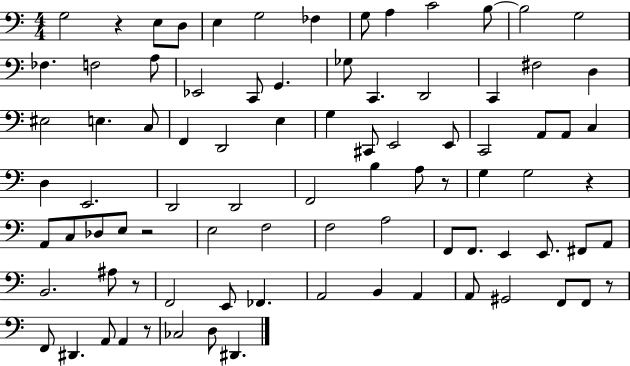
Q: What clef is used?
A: bass